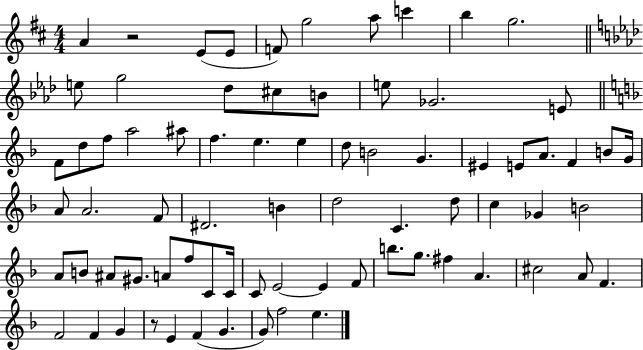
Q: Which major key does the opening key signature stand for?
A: D major